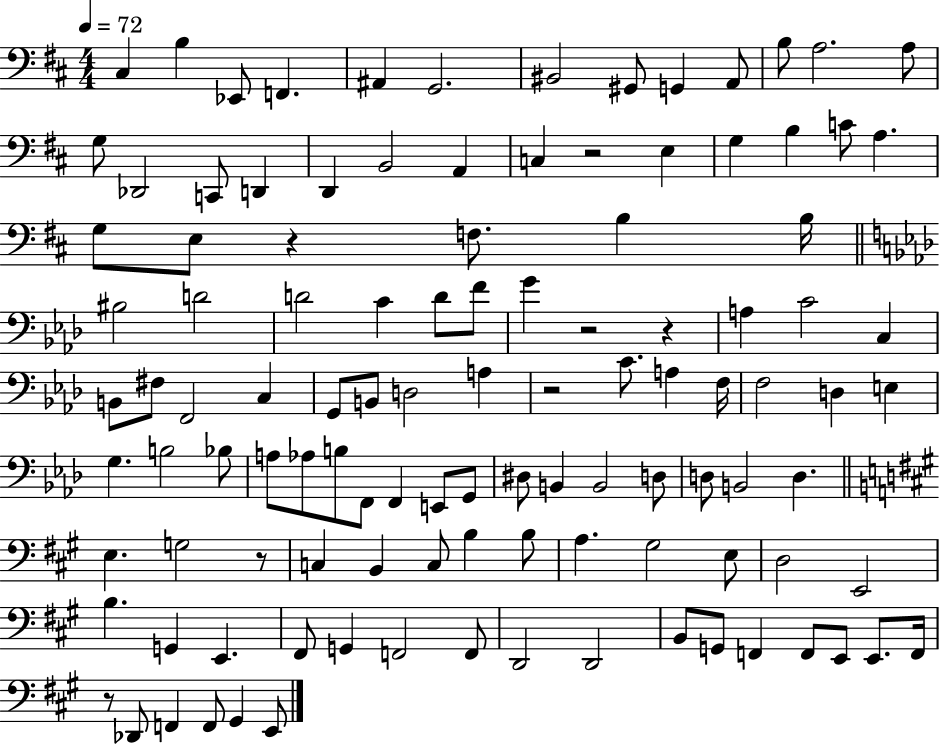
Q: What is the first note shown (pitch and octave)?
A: C#3